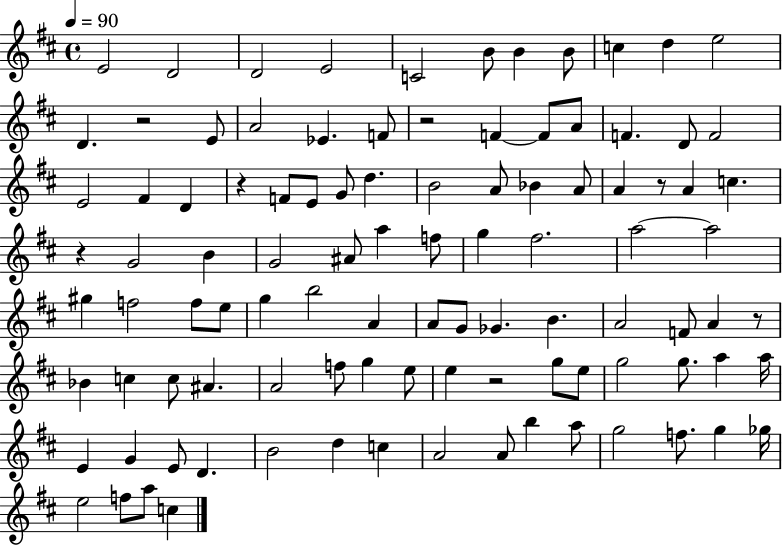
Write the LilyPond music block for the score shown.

{
  \clef treble
  \time 4/4
  \defaultTimeSignature
  \key d \major
  \tempo 4 = 90
  e'2 d'2 | d'2 e'2 | c'2 b'8 b'4 b'8 | c''4 d''4 e''2 | \break d'4. r2 e'8 | a'2 ees'4. f'8 | r2 f'4~ f'8 a'8 | f'4. d'8 f'2 | \break e'2 fis'4 d'4 | r4 f'8 e'8 g'8 d''4. | b'2 a'8 bes'4 a'8 | a'4 r8 a'4 c''4. | \break r4 g'2 b'4 | g'2 ais'8 a''4 f''8 | g''4 fis''2. | a''2~ a''2 | \break gis''4 f''2 f''8 e''8 | g''4 b''2 a'4 | a'8 g'8 ges'4. b'4. | a'2 f'8 a'4 r8 | \break bes'4 c''4 c''8 ais'4. | a'2 f''8 g''4 e''8 | e''4 r2 g''8 e''8 | g''2 g''8. a''4 a''16 | \break e'4 g'4 e'8 d'4. | b'2 d''4 c''4 | a'2 a'8 b''4 a''8 | g''2 f''8. g''4 ges''16 | \break e''2 f''8 a''8 c''4 | \bar "|."
}